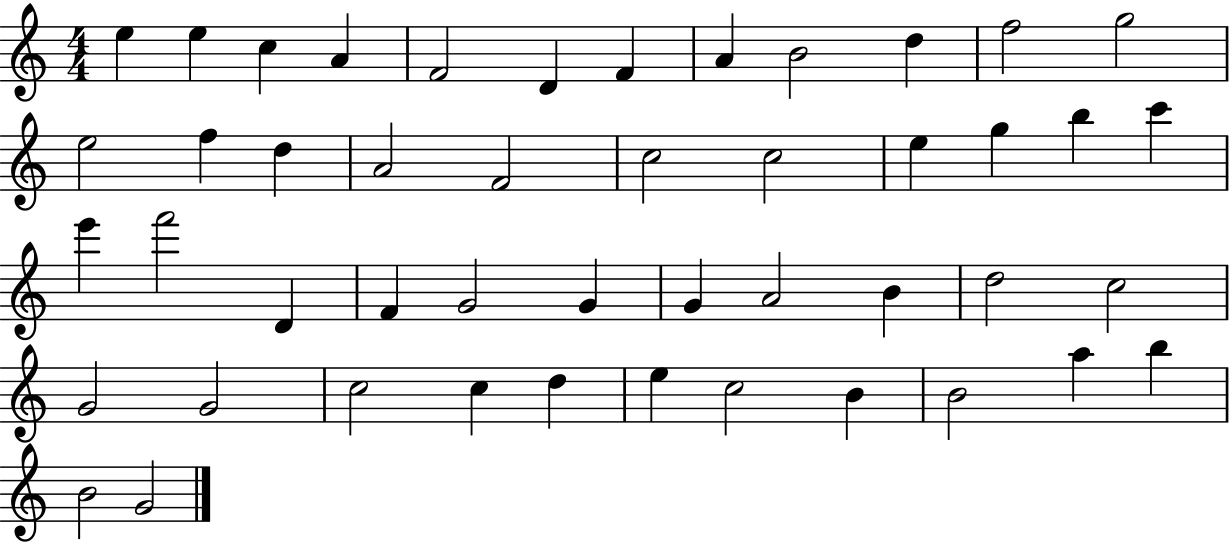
X:1
T:
M:4/4
L:1/8
K:C
e2 e2 c2 A2 | F4 D2 F2 | A2 B4 d2 | f4 g4 |
e4 f2 d2 | A4 F4 | c4 c4 | e2 g2 b2 c'2 |
e'2 f'4 D2 | F2 G4 G2 | G2 A4 B2 | d4 c4 |
G4 G4 | c4 c2 d2 | e2 c4 B2 | B4 a2 b2 |
B4 G4 |]